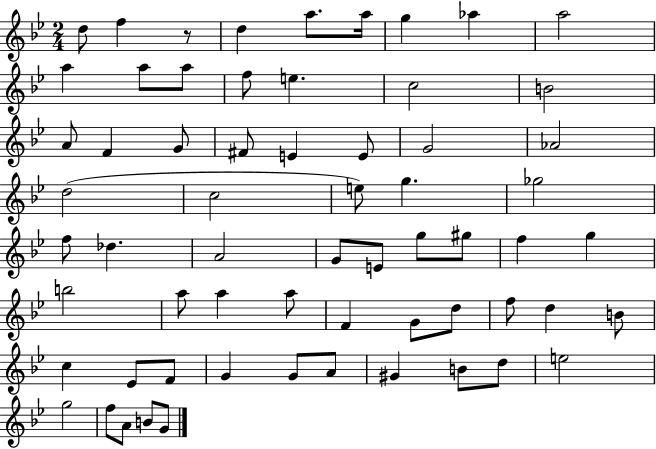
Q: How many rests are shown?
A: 1